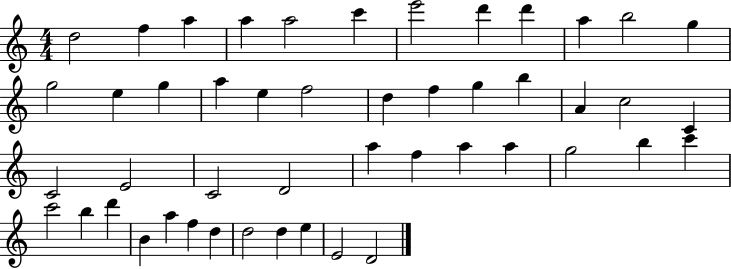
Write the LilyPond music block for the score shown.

{
  \clef treble
  \numericTimeSignature
  \time 4/4
  \key c \major
  d''2 f''4 a''4 | a''4 a''2 c'''4 | e'''2 d'''4 d'''4 | a''4 b''2 g''4 | \break g''2 e''4 g''4 | a''4 e''4 f''2 | d''4 f''4 g''4 b''4 | a'4 c''2 c'4 | \break c'2 e'2 | c'2 d'2 | a''4 f''4 a''4 a''4 | g''2 b''4 c'''4 | \break c'''2 b''4 d'''4 | b'4 a''4 f''4 d''4 | d''2 d''4 e''4 | e'2 d'2 | \break \bar "|."
}